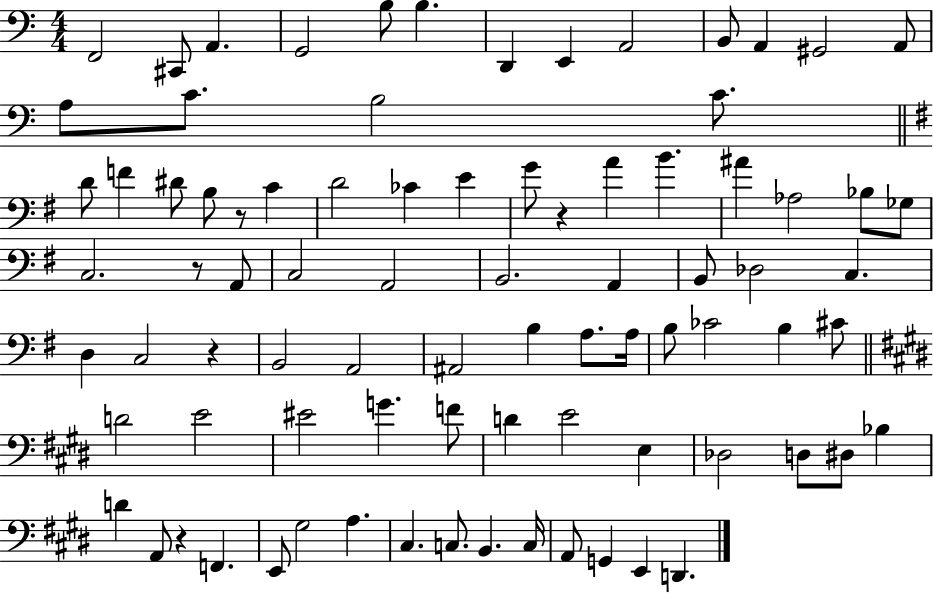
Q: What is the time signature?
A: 4/4